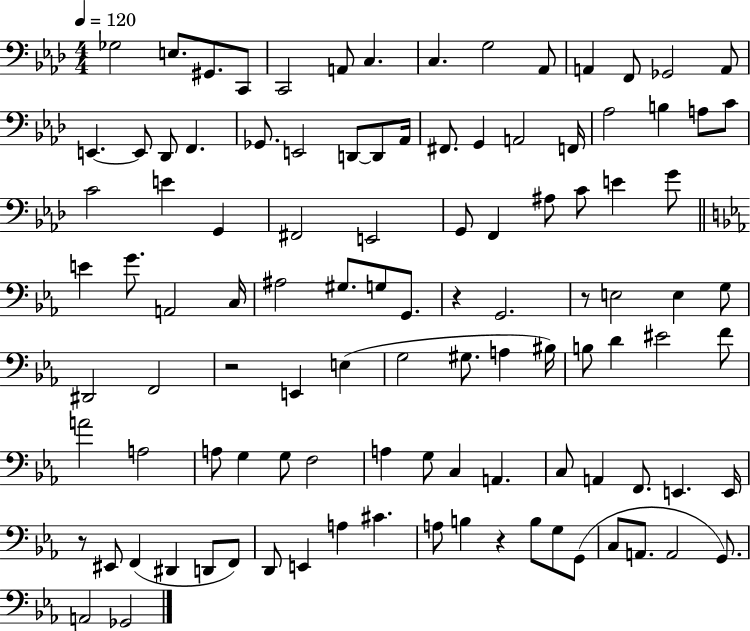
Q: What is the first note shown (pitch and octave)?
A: Gb3